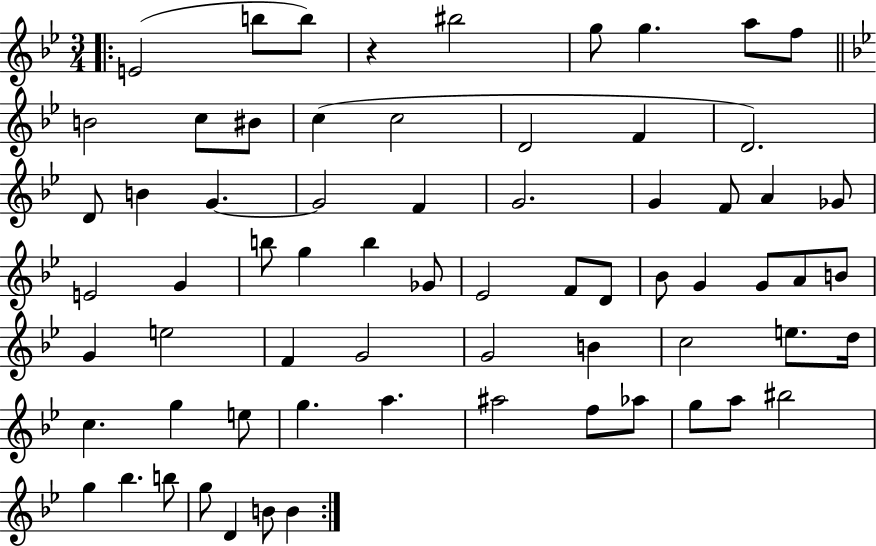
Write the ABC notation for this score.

X:1
T:
M:3/4
L:1/8
K:Bb
|: (=E4 =b =b) | z2 ^b4 | g g3 a f ||
K:Gm
=B4 c ^B | (c2 c4 | D4 F2 | D6) |
D =B2 G3- | G4 F2 | G6 | G2 F A2 _G |
=E4 G2 | =b g2 =b2 _G | E4 F D | B G2 G A =B |
G2 =e4 | F2 G4 | G4 =B2 | c4 =e3/2 d/2 |
c3 g2 =e | g3 a3 | ^a4 f _a | g a ^b4 |
g2 b3 =b | g D2 =B =B2 :|